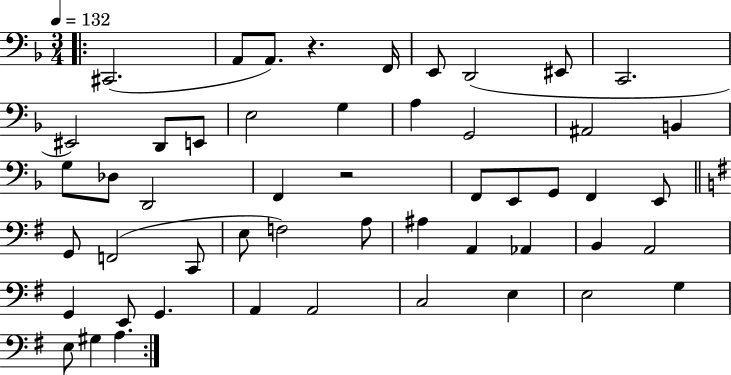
X:1
T:
M:3/4
L:1/8
Q:1/4=132
K:F clef=bass
|: (^C,,6 | A,, A,,3/2) z3 F,,/2 | E,, (D,,4 ^E,, | C,,6 |
^E,,4) D,, =E,, | E,4 G,2 | A,2 G,,4 | ^A,,4 =B,,2 |
G, _D, =D,,4 | F,,2 z4 | F,, E,, G,, F,,2 E,, ||
K:G clef=bass
G,, (=F,,4 C,, | E, =F,4) A, | ^A,2 =A,,2 _A,,2 | B,,2 A,,4 |
G,,2 E,, G,,3 | A,,2 A,,4 | C,4 E,2 | E,4 G,2 |
E, ^G,2 A,3 :|